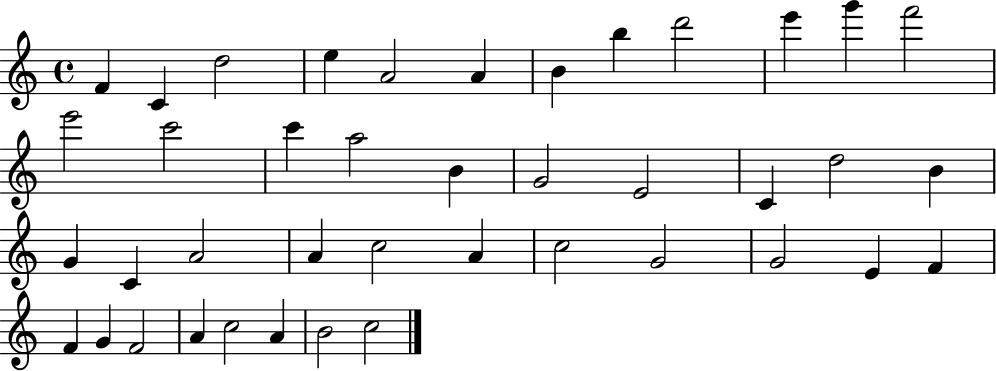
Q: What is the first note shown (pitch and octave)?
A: F4